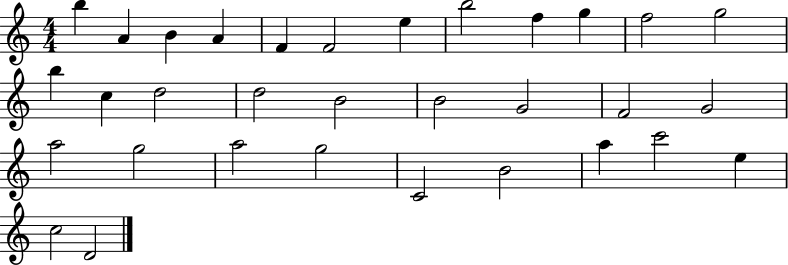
{
  \clef treble
  \numericTimeSignature
  \time 4/4
  \key c \major
  b''4 a'4 b'4 a'4 | f'4 f'2 e''4 | b''2 f''4 g''4 | f''2 g''2 | \break b''4 c''4 d''2 | d''2 b'2 | b'2 g'2 | f'2 g'2 | \break a''2 g''2 | a''2 g''2 | c'2 b'2 | a''4 c'''2 e''4 | \break c''2 d'2 | \bar "|."
}